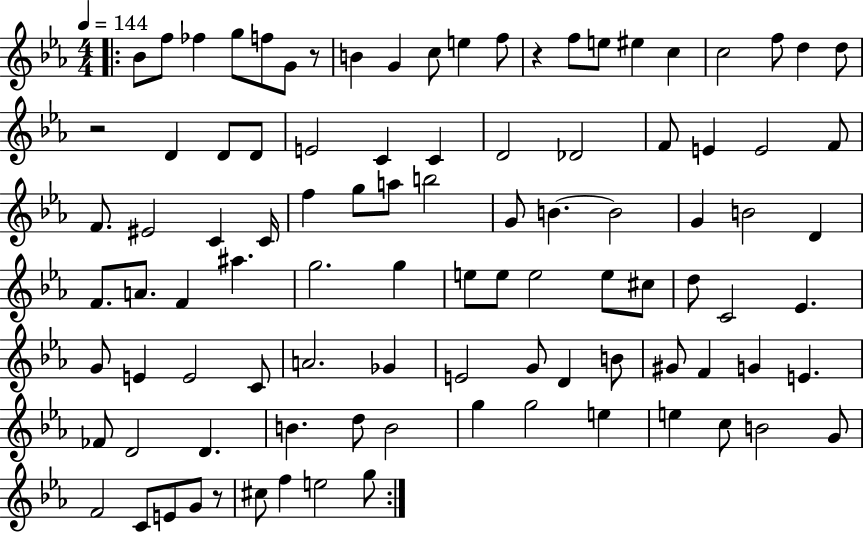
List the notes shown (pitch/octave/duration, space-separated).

Bb4/e F5/e Fb5/q G5/e F5/e G4/e R/e B4/q G4/q C5/e E5/q F5/e R/q F5/e E5/e E#5/q C5/q C5/h F5/e D5/q D5/e R/h D4/q D4/e D4/e E4/h C4/q C4/q D4/h Db4/h F4/e E4/q E4/h F4/e F4/e. E#4/h C4/q C4/s F5/q G5/e A5/e B5/h G4/e B4/q. B4/h G4/q B4/h D4/q F4/e. A4/e. F4/q A#5/q. G5/h. G5/q E5/e E5/e E5/h E5/e C#5/e D5/e C4/h Eb4/q. G4/e E4/q E4/h C4/e A4/h. Gb4/q E4/h G4/e D4/q B4/e G#4/e F4/q G4/q E4/q. Fb4/e D4/h D4/q. B4/q. D5/e B4/h G5/q G5/h E5/q E5/q C5/e B4/h G4/e F4/h C4/e E4/e G4/e R/e C#5/e F5/q E5/h G5/e